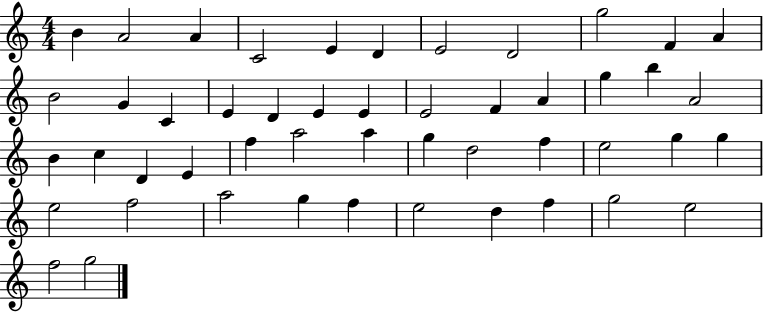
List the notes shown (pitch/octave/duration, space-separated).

B4/q A4/h A4/q C4/h E4/q D4/q E4/h D4/h G5/h F4/q A4/q B4/h G4/q C4/q E4/q D4/q E4/q E4/q E4/h F4/q A4/q G5/q B5/q A4/h B4/q C5/q D4/q E4/q F5/q A5/h A5/q G5/q D5/h F5/q E5/h G5/q G5/q E5/h F5/h A5/h G5/q F5/q E5/h D5/q F5/q G5/h E5/h F5/h G5/h